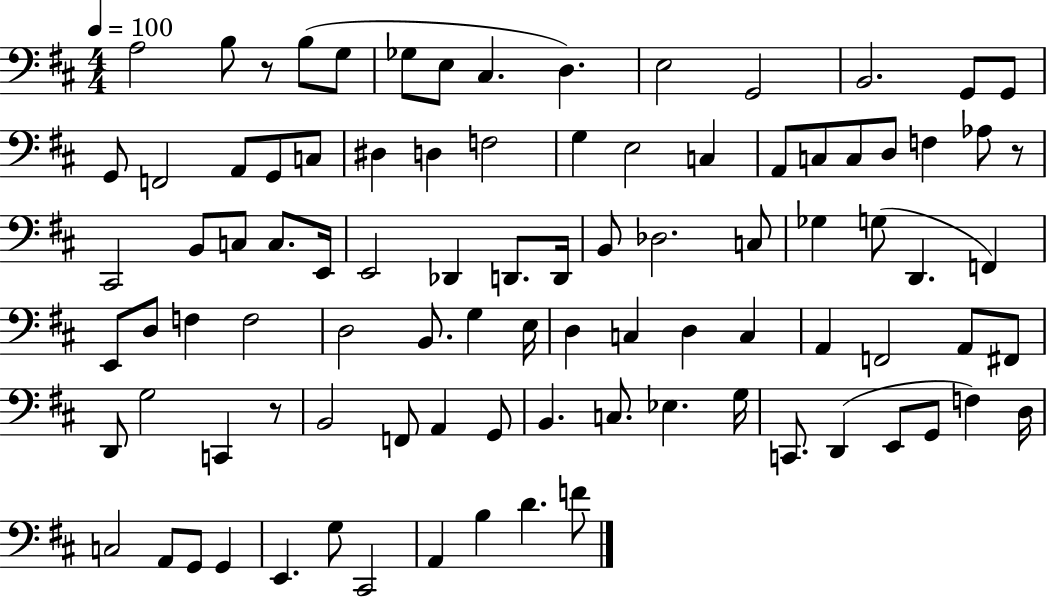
A3/h B3/e R/e B3/e G3/e Gb3/e E3/e C#3/q. D3/q. E3/h G2/h B2/h. G2/e G2/e G2/e F2/h A2/e G2/e C3/e D#3/q D3/q F3/h G3/q E3/h C3/q A2/e C3/e C3/e D3/e F3/q Ab3/e R/e C#2/h B2/e C3/e C3/e. E2/s E2/h Db2/q D2/e. D2/s B2/e Db3/h. C3/e Gb3/q G3/e D2/q. F2/q E2/e D3/e F3/q F3/h D3/h B2/e. G3/q E3/s D3/q C3/q D3/q C3/q A2/q F2/h A2/e F#2/e D2/e G3/h C2/q R/e B2/h F2/e A2/q G2/e B2/q. C3/e. Eb3/q. G3/s C2/e. D2/q E2/e G2/e F3/q D3/s C3/h A2/e G2/e G2/q E2/q. G3/e C#2/h A2/q B3/q D4/q. F4/e